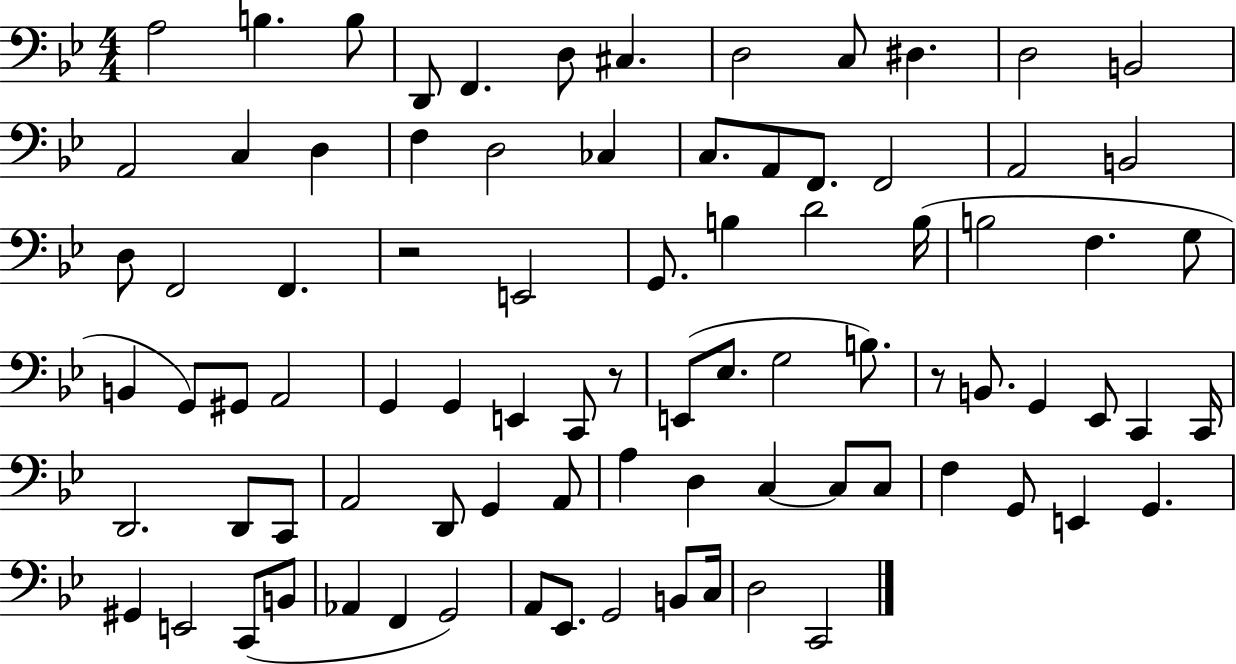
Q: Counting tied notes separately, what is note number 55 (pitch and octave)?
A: C2